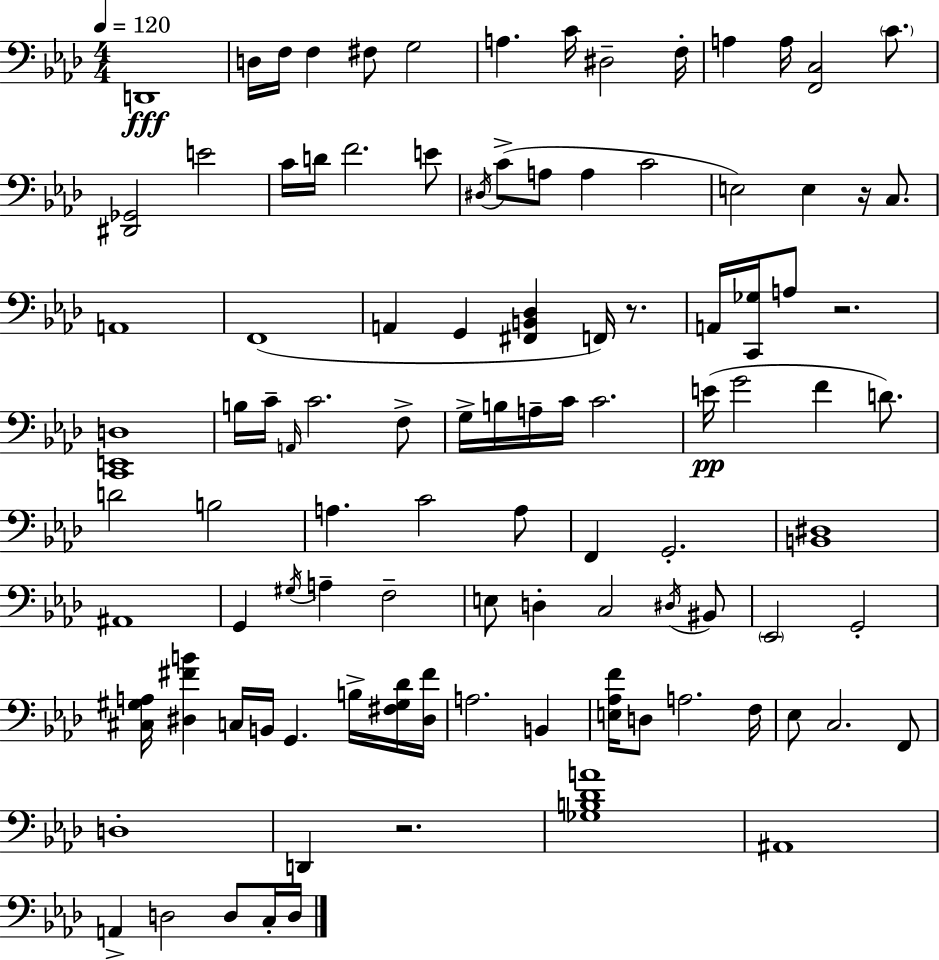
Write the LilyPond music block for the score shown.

{
  \clef bass
  \numericTimeSignature
  \time 4/4
  \key aes \major
  \tempo 4 = 120
  d,1\fff | d16 f16 f4 fis8 g2 | a4. c'16 dis2-- f16-. | a4 a16 <f, c>2 \parenthesize c'8. | \break <dis, ges,>2 e'2 | c'16 d'16 f'2. e'8 | \acciaccatura { dis16 }( c'8-> a8 a4 c'2 | e2) e4 r16 c8. | \break a,1 | f,1( | a,4 g,4 <fis, b, des>4 f,16) r8. | a,16 <c, ges>16 a8 r2. | \break <c, e, d>1 | b16 c'16-- \grace { a,16 } c'2. f8-> | g16-> b16 a16-- c'16 c'2. | e'16(\pp g'2 f'4 d'8.) | \break d'2 b2 | a4. c'2 a8 | f,4 g,2.-. | <b, dis>1 | \break ais,1 | g,4 \acciaccatura { gis16 } a4-- f2-- | e8 d4-. c2 \acciaccatura { dis16 } bis,8 | \parenthesize ees,2 g,2-. | \break <cis gis a>16 <dis fis' b'>4 c16 b,16 g,4. b16-> <fis gis des'>16 <dis fis'>16 | a2. b,4 | <e aes f'>16 d8 a2. f16 | ees8 c2. f,8 | \break d1-. | d,4 r2. | <ges b des' a'>1 | ais,1 | \break a,4-> d2 d8 c16-. d16 | \bar "|."
}